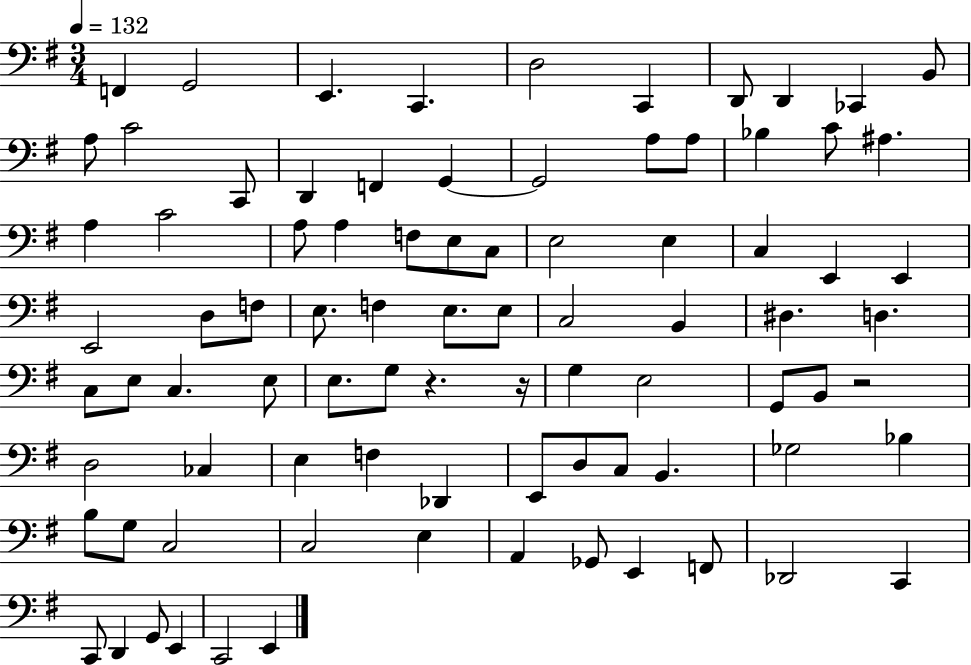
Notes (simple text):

F2/q G2/h E2/q. C2/q. D3/h C2/q D2/e D2/q Cb2/q B2/e A3/e C4/h C2/e D2/q F2/q G2/q G2/h A3/e A3/e Bb3/q C4/e A#3/q. A3/q C4/h A3/e A3/q F3/e E3/e C3/e E3/h E3/q C3/q E2/q E2/q E2/h D3/e F3/e E3/e. F3/q E3/e. E3/e C3/h B2/q D#3/q. D3/q. C3/e E3/e C3/q. E3/e E3/e. G3/e R/q. R/s G3/q E3/h G2/e B2/e R/h D3/h Cb3/q E3/q F3/q Db2/q E2/e D3/e C3/e B2/q. Gb3/h Bb3/q B3/e G3/e C3/h C3/h E3/q A2/q Gb2/e E2/q F2/e Db2/h C2/q C2/e D2/q G2/e E2/q C2/h E2/q